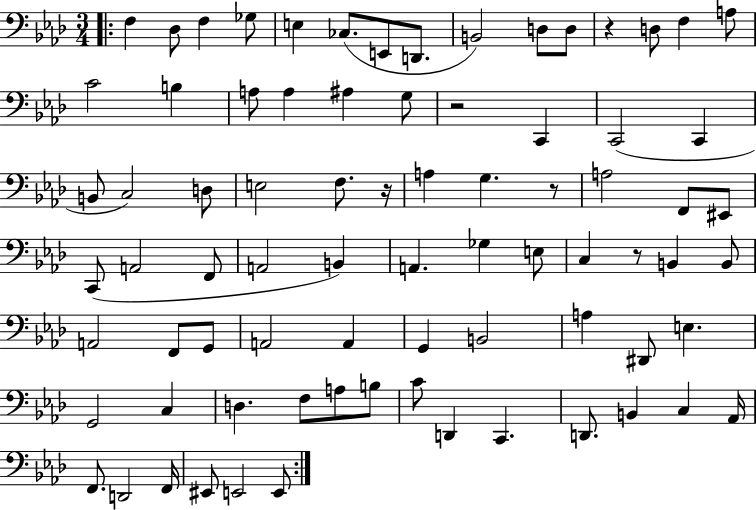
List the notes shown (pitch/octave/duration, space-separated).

F3/q Db3/e F3/q Gb3/e E3/q Cb3/e. E2/e D2/e. B2/h D3/e D3/e R/q D3/e F3/q A3/e C4/h B3/q A3/e A3/q A#3/q G3/e R/h C2/q C2/h C2/q B2/e C3/h D3/e E3/h F3/e. R/s A3/q G3/q. R/e A3/h F2/e E#2/e C2/e A2/h F2/e A2/h B2/q A2/q. Gb3/q E3/e C3/q R/e B2/q B2/e A2/h F2/e G2/e A2/h A2/q G2/q B2/h A3/q D#2/e E3/q. G2/h C3/q D3/q. F3/e A3/e B3/e C4/e D2/q C2/q. D2/e. B2/q C3/q Ab2/s F2/e. D2/h F2/s E#2/e E2/h E2/e